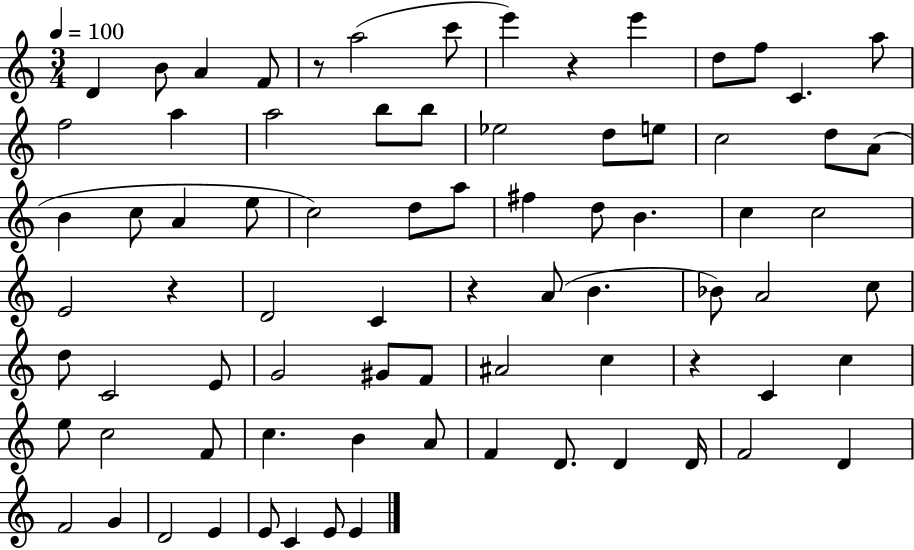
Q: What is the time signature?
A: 3/4